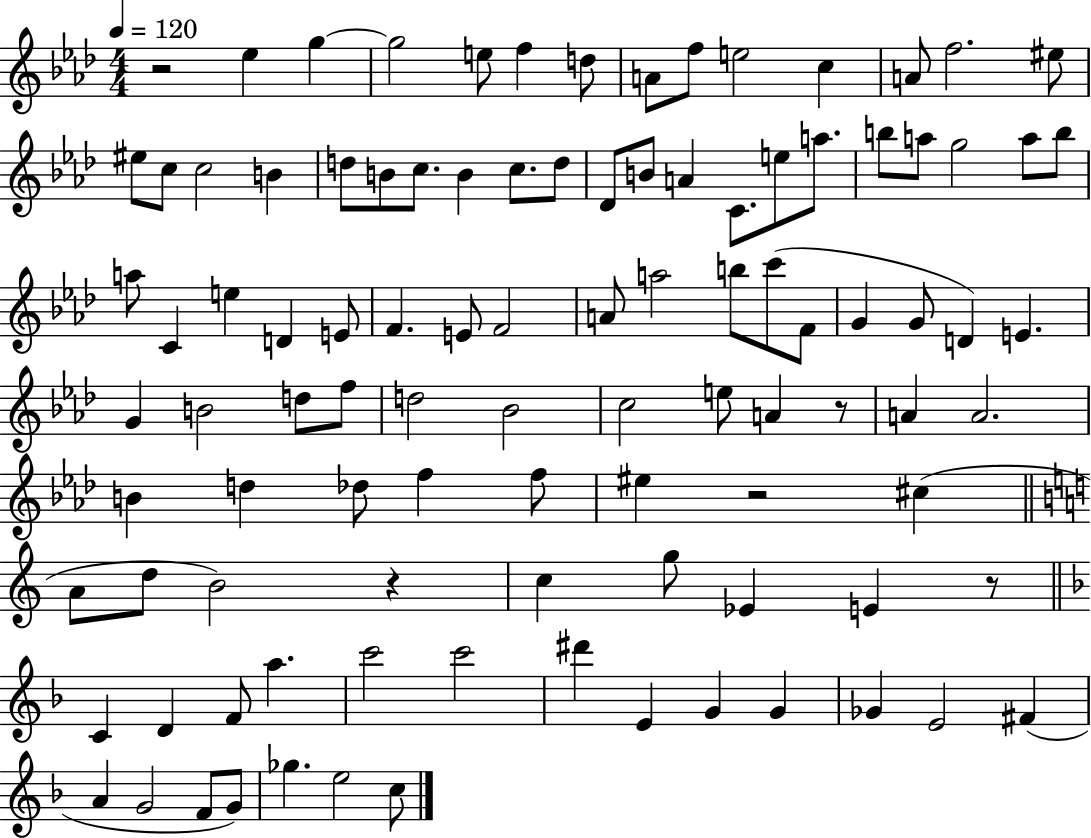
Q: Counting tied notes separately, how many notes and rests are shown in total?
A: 101